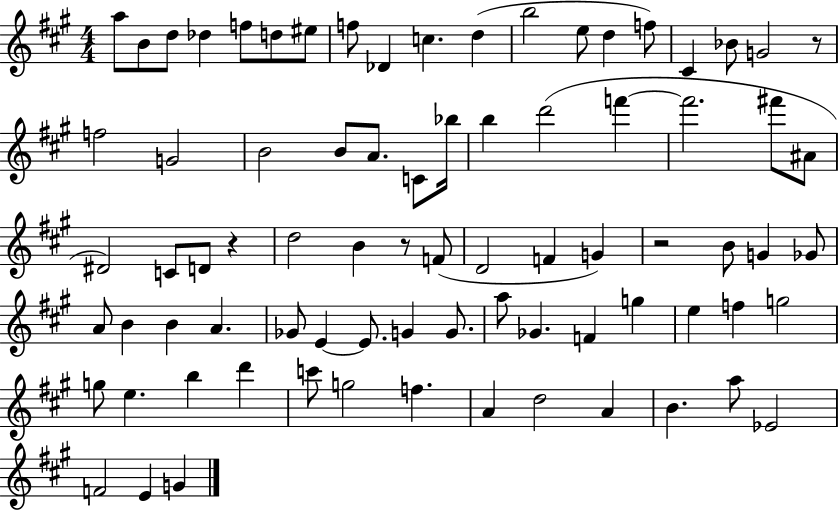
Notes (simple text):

A5/e B4/e D5/e Db5/q F5/e D5/e E#5/e F5/e Db4/q C5/q. D5/q B5/h E5/e D5/q F5/e C#4/q Bb4/e G4/h R/e F5/h G4/h B4/h B4/e A4/e. C4/e Bb5/s B5/q D6/h F6/q F6/h. F#6/e A#4/e D#4/h C4/e D4/e R/q D5/h B4/q R/e F4/e D4/h F4/q G4/q R/h B4/e G4/q Gb4/e A4/e B4/q B4/q A4/q. Gb4/e E4/q E4/e. G4/q G4/e. A5/e Gb4/q. F4/q G5/q E5/q F5/q G5/h G5/e E5/q. B5/q D6/q C6/e G5/h F5/q. A4/q D5/h A4/q B4/q. A5/e Eb4/h F4/h E4/q G4/q